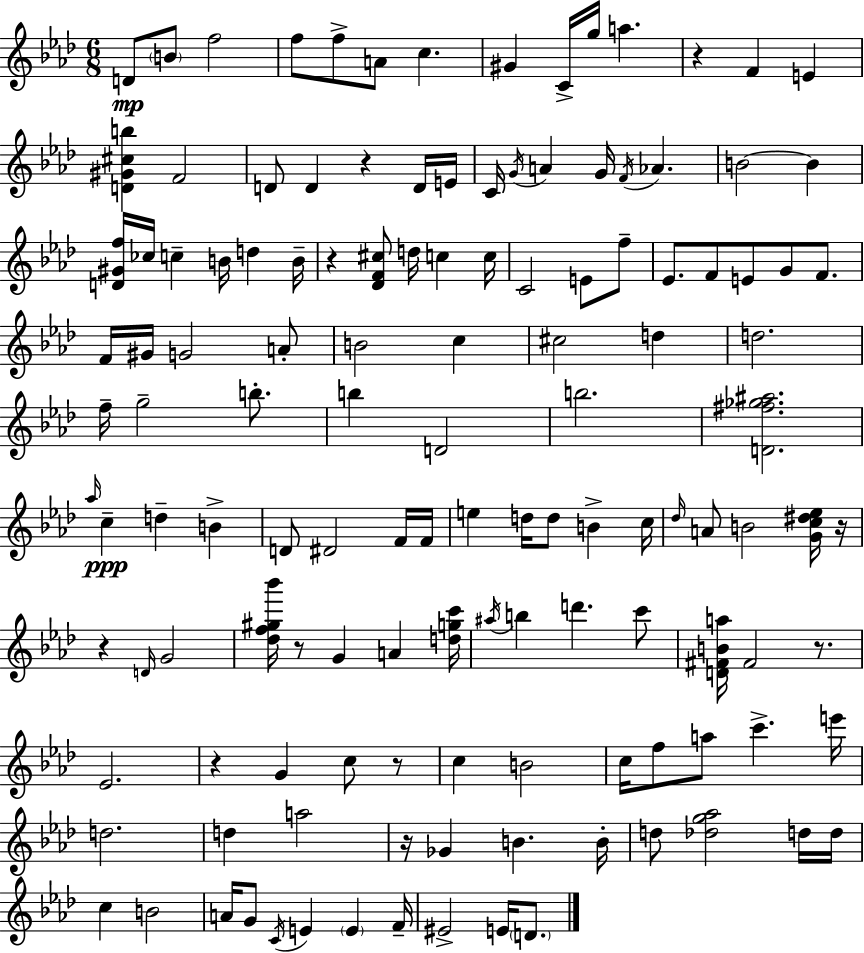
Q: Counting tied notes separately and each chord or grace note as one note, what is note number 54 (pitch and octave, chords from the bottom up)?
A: D5